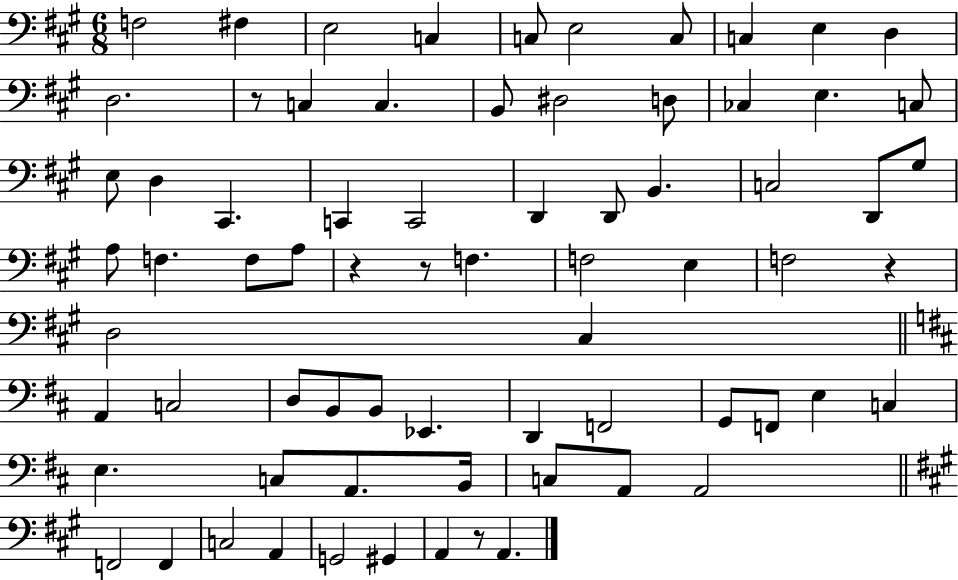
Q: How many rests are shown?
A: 5